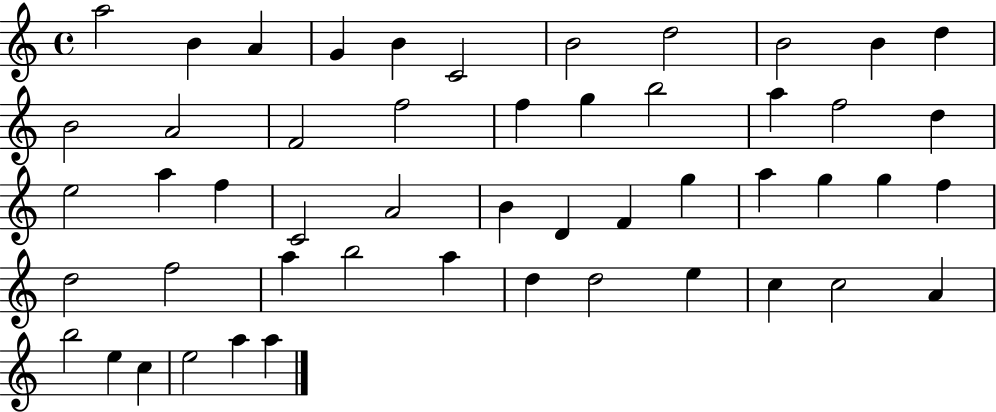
X:1
T:
M:C
L:1/8
K:C
a4 B2 A2 | G2 B2 C4 | B4 d4 | B4 B2 d2 |
B4 A4 | F4 f4 | f2 g2 b4 | a2 f4 d2 |
e4 a2 f2 | C4 A4 | B2 D2 F2 g2 | a2 g2 g2 f2 |
d4 f4 | a2 b4 a2 | d2 d4 e2 | c2 c4 A2 |
b4 e2 c2 | e4 a2 a2 |]